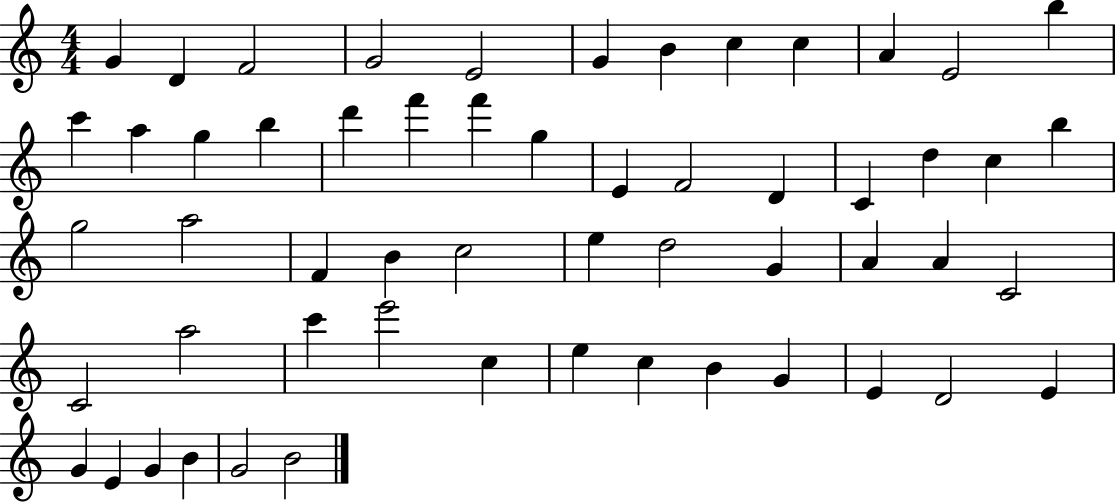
{
  \clef treble
  \numericTimeSignature
  \time 4/4
  \key c \major
  g'4 d'4 f'2 | g'2 e'2 | g'4 b'4 c''4 c''4 | a'4 e'2 b''4 | \break c'''4 a''4 g''4 b''4 | d'''4 f'''4 f'''4 g''4 | e'4 f'2 d'4 | c'4 d''4 c''4 b''4 | \break g''2 a''2 | f'4 b'4 c''2 | e''4 d''2 g'4 | a'4 a'4 c'2 | \break c'2 a''2 | c'''4 e'''2 c''4 | e''4 c''4 b'4 g'4 | e'4 d'2 e'4 | \break g'4 e'4 g'4 b'4 | g'2 b'2 | \bar "|."
}